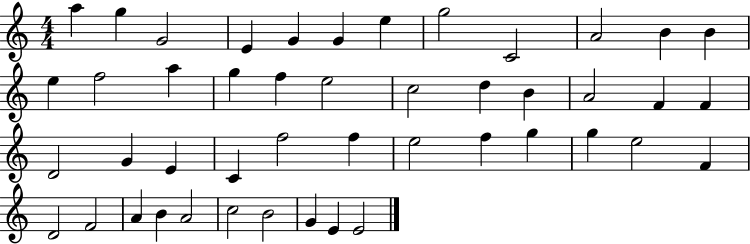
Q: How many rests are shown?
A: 0